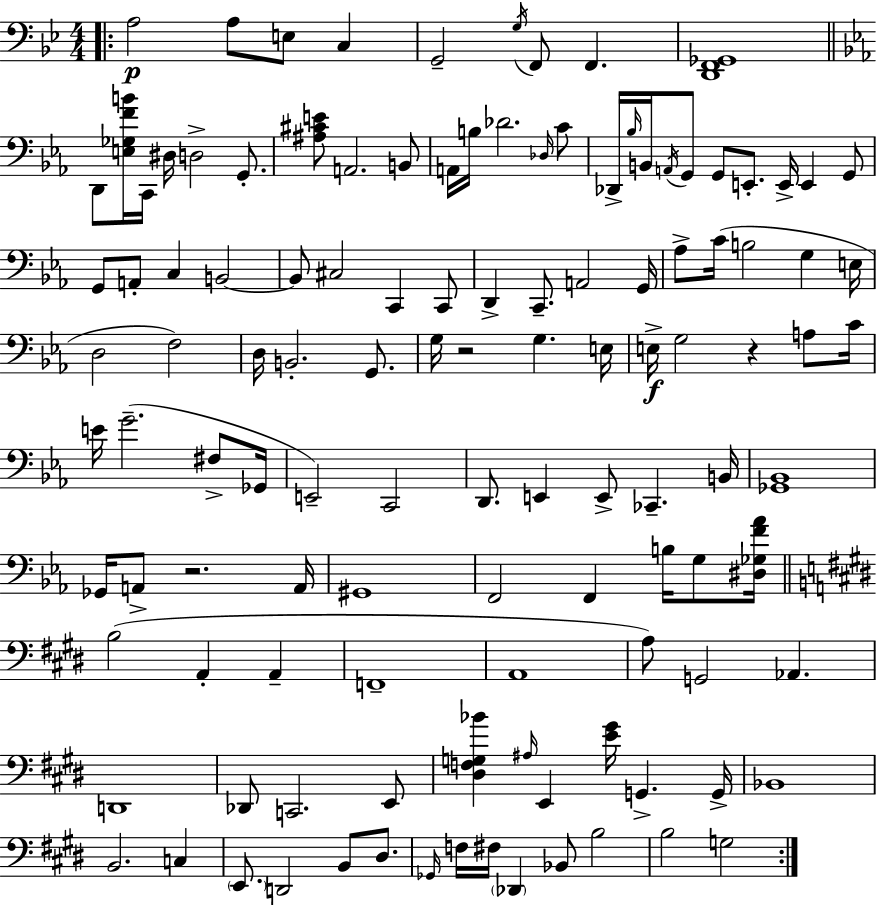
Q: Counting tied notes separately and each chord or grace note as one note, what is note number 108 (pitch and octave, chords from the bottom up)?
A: D#3